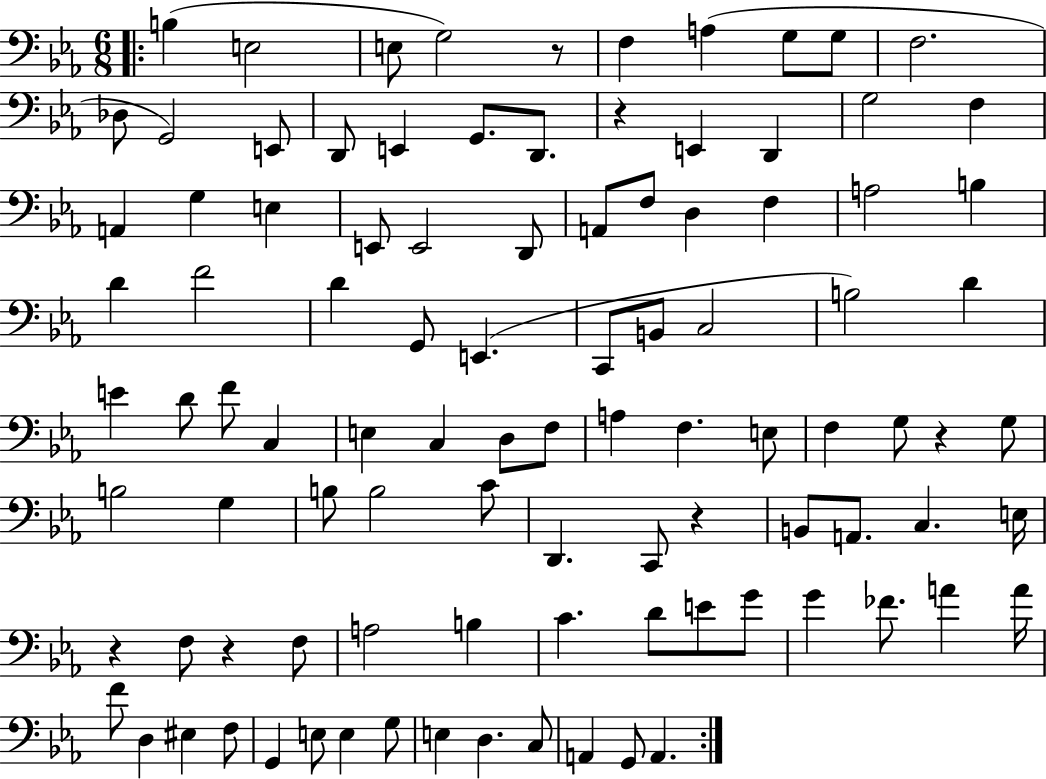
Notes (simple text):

B3/q E3/h E3/e G3/h R/e F3/q A3/q G3/e G3/e F3/h. Db3/e G2/h E2/e D2/e E2/q G2/e. D2/e. R/q E2/q D2/q G3/h F3/q A2/q G3/q E3/q E2/e E2/h D2/e A2/e F3/e D3/q F3/q A3/h B3/q D4/q F4/h D4/q G2/e E2/q. C2/e B2/e C3/h B3/h D4/q E4/q D4/e F4/e C3/q E3/q C3/q D3/e F3/e A3/q F3/q. E3/e F3/q G3/e R/q G3/e B3/h G3/q B3/e B3/h C4/e D2/q. C2/e R/q B2/e A2/e. C3/q. E3/s R/q F3/e R/q F3/e A3/h B3/q C4/q. D4/e E4/e G4/e G4/q Fb4/e. A4/q A4/s F4/e D3/q E#3/q F3/e G2/q E3/e E3/q G3/e E3/q D3/q. C3/e A2/q G2/e A2/q.